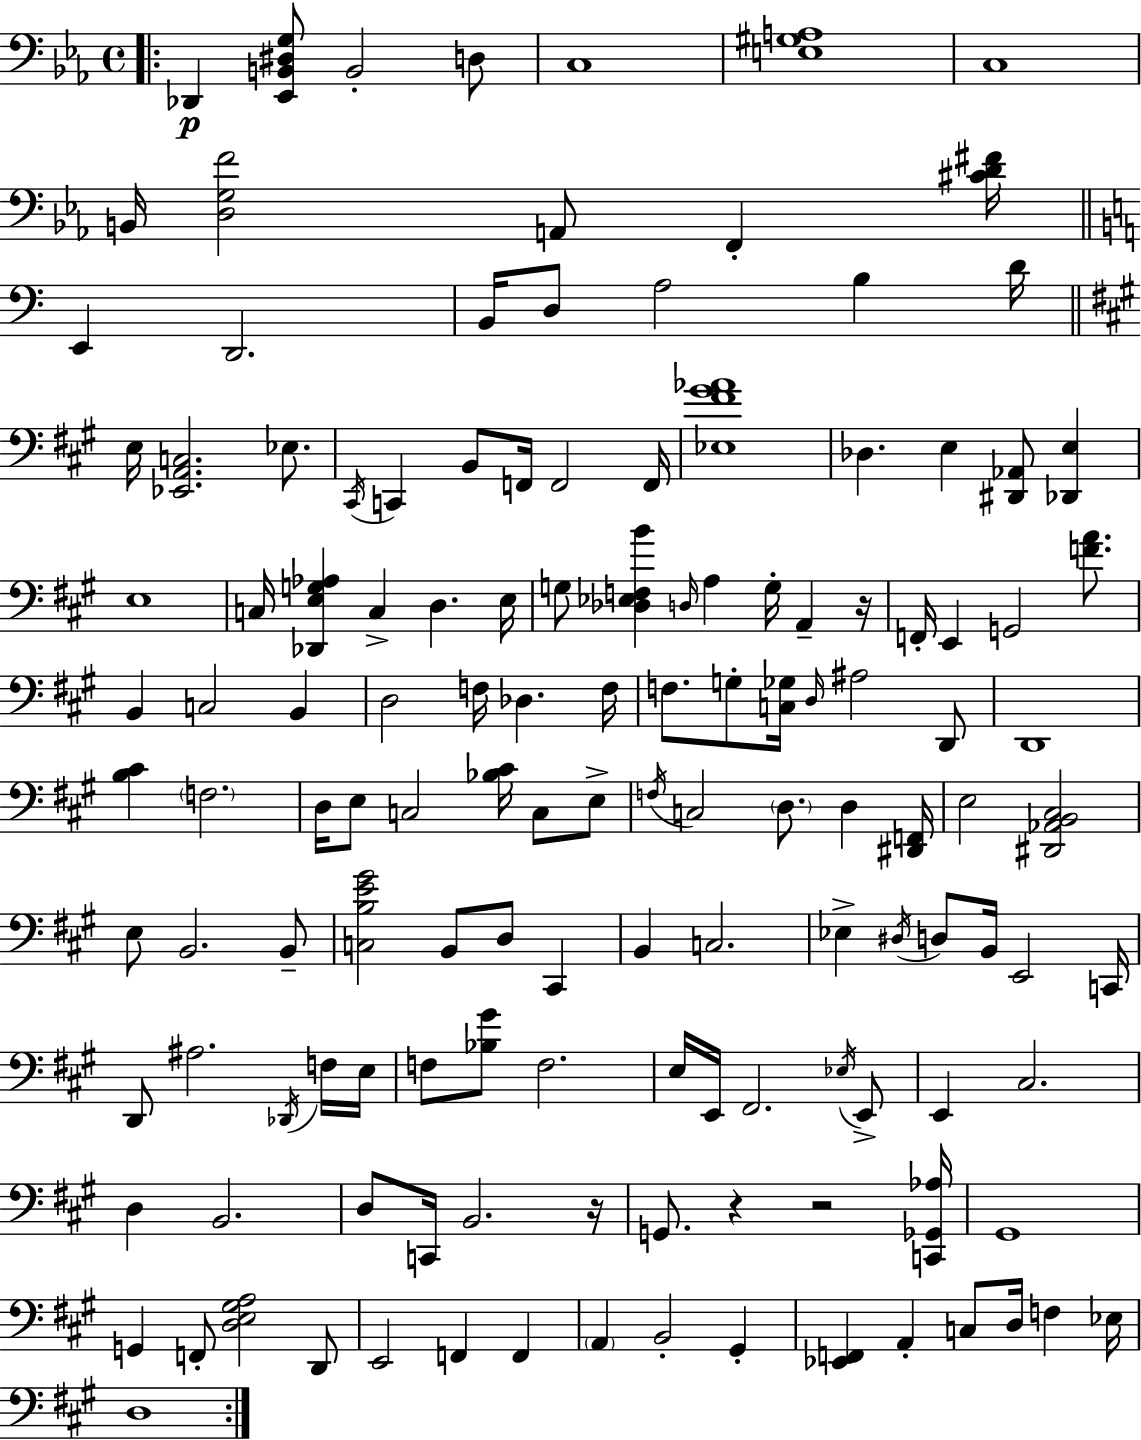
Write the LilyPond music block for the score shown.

{
  \clef bass
  \time 4/4
  \defaultTimeSignature
  \key ees \major
  \repeat volta 2 { \bar ".|:" des,4\p <ees, b, dis g>8 b,2-. d8 | c1 | <e gis a>1 | c1 | \break b,16 <d g f'>2 a,8 f,4-. <cis' d' fis'>16 | \bar "||" \break \key c \major e,4 d,2. | b,16 d8 a2 b4 d'16 | \bar "||" \break \key a \major e16 <ees, a, c>2. ees8. | \acciaccatura { cis,16 } c,4 b,8 f,16 f,2 f,16 | <ees fis' gis' aes'>1 | des4. e4 <dis, aes,>8 <des, e>4 | \break e1 | c16 <des, e g aes>4 c4-> d4. e16 | g8 <des ees f b'>4 \grace { d16 } a4 g16-. a,4-- r16 | f,16-. e,4 g,2 <f' a'>8. | \break b,4 c2 b,4 | d2 f16 des4. f16 | f8. g8-. <c ges>16 \grace { d16 } ais2 d,8 | d,1 | \break <b cis'>4 \parenthesize f2. | d16 e8 c2 <bes cis'>16 c8 e8-> | \acciaccatura { f16 } c2 \parenthesize d8. d4 <dis, f,>16 | e2 <dis, aes, b, cis>2 | \break e8 b,2. b,8-- | <c b e' gis'>2 b,8 d8 cis,4 | b,4 c2. | ees4-> \acciaccatura { dis16 } d8 b,16 e,2 c,16 | \break d,8 ais2. \acciaccatura { des,16 } f16 e16 | f8 <bes gis'>8 f2. | e16 e,16 fis,2. \acciaccatura { ees16 } e,8-> | e,4 cis2. | \break d4 b,2. | d8 c,16 b,2. r16 | g,8. r4 r2 <c, ges, aes>16 | gis,1 | \break g,4 f,8-. <d e gis a>2 d,8 | e,2 f,4 f,4 | \parenthesize a,4 b,2-. gis,4-. | <ees, f,>4 a,4-. c8 d16 f4 ees16 | \break d1 | }
}